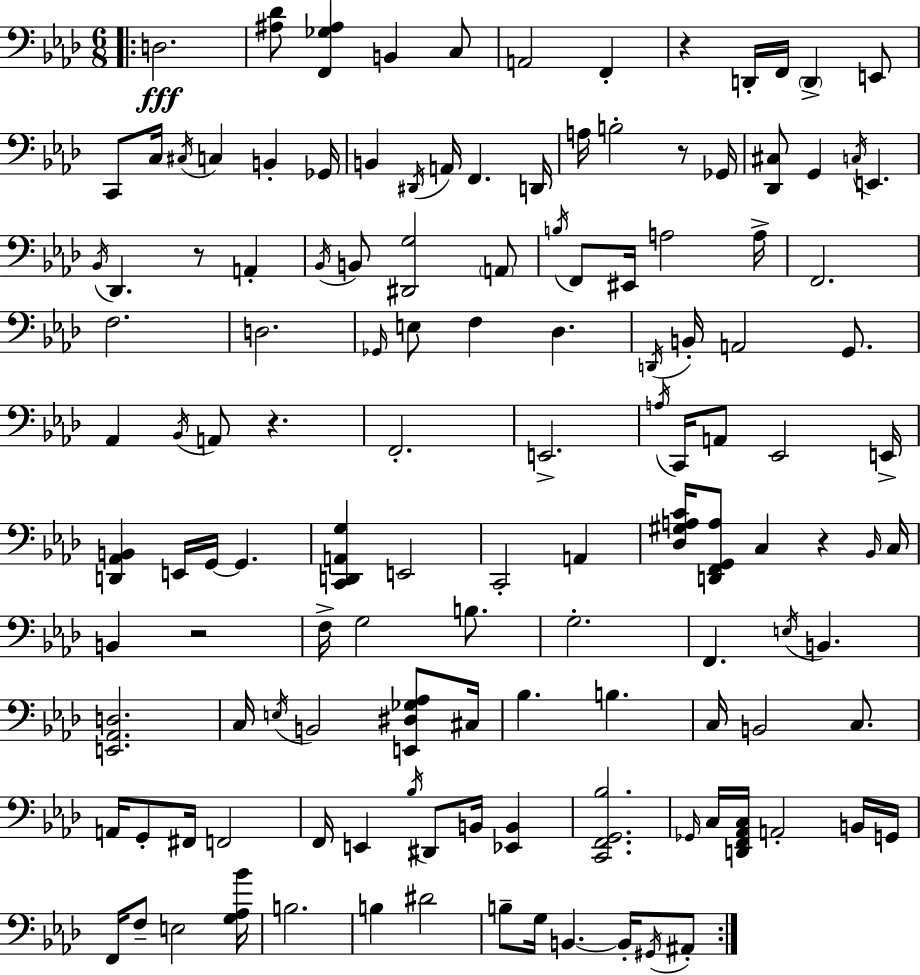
D3/h. [A#3,Db4]/e [F2,Gb3,A#3]/q B2/q C3/e A2/h F2/q R/q D2/s F2/s D2/q E2/e C2/e C3/s {C#3/s} C3/q B2/q Gb2/s B2/q {D#2/s} A2/s F2/q. D2/s A3/s B3/h R/e Gb2/s [Db2,C#3]/e G2/q {C3/s} E2/q. {Bb2/s} Db2/q. R/e A2/q {Bb2/s} B2/e [D#2,G3]/h A2/e {B3/s} F2/e E#2/s A3/h A3/s F2/h. F3/h. D3/h. {Gb2/s} E3/e F3/q Db3/q. {D2/s} B2/s A2/h G2/e. Ab2/q {Bb2/s} A2/e R/q. F2/h. E2/h. {A3/s} C2/s A2/e Eb2/h E2/s [D2,Ab2,B2]/q E2/s G2/s G2/q. [C2,D2,A2,G3]/q E2/h C2/h A2/q [Db3,G#3,A3,C4]/s [D2,F2,G2,A3]/e C3/q R/q {Bb2/s} C3/s B2/q R/h F3/s G3/h B3/e. G3/h. F2/q. {E3/s} B2/q. [E2,Ab2,D3]/h. C3/s {E3/s} B2/h [E2,D#3,Gb3,Ab3]/e C#3/s Bb3/q. B3/q. C3/s B2/h C3/e. A2/s G2/e F#2/s F2/h F2/s E2/q {Bb3/s} D#2/e B2/s [Eb2,B2]/q [C2,F2,G2,Bb3]/h. {Gb2/s} C3/s [D2,F2,Ab2,C3]/s A2/h B2/s G2/s F2/s F3/e E3/h [G3,Ab3,Bb4]/s B3/h. B3/q D#4/h B3/e G3/s B2/q. B2/s {G#2/s} A#2/e